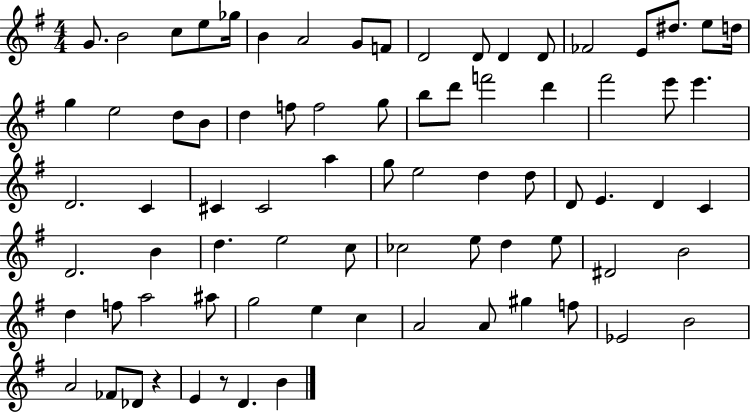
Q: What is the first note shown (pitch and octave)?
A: G4